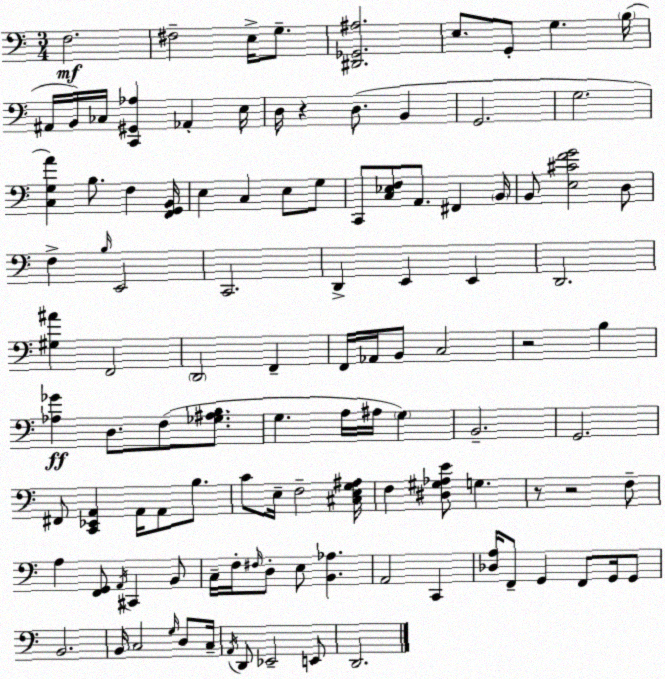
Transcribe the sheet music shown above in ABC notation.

X:1
T:
M:3/4
L:1/8
K:Am clef=bass
!mf!F,6 | !tenuto!^F,4 !accent!E,/2 !tenuto!G,3/2 | [^D,,_G,,^A,]6 | E,3/2 .G,, G,3 (B,/2 |
^A,,/2 B,,/2) _C,/2 [=C,,^G,,_A,]2 ._A,,2 E,/2 | D,/2 z2 (D,3/2 B,,2 | G,,6 | G,6 |
[C,G,A]2) B,3/2 F,2 [F,,G,,B,,]/2 | E,2 C,2 E, G, | C,, [C,_E,F,] A,,3/2 ^F,,2 B,,/2 | B,, [E,^CFG]4 D, |
!accent!F,2 {B,/2} E,,4 | C,,6 | !accent!D,,2 E,,2 E,,2 | D,,6 |
[^G,^A]2 F,,4 | D,,4 !tenuto!F,,2 | F,,/2 _A,,/2 B,, C,4 | z4 B,2 |
!ff![_A,_G]2 D,3/2 (F, [_G,^A,B,]3/2 | G,3 A,/2 ^A,/2 G,2) | !tenuto!B,,6 | G,,6 |
^F,, [C,,_E,,A,,]2 A,,/2 A,, B,3/2 | C !tenuto!E,/2 !tenuto!F,4 [^C,E,G,^A,]/2 | F,2 [^D,^G,_A,E] =G,3 | z z4 !tenuto!F, |
A,2 [F,,G,,] {/A,,/2} ^C,,2 B,, | !tenuto!C,/2 .F,/2 {^F,/2} .D, E, [B,,_A,]3 | A,,4 C,,2 | [_D,A,]/2 !tenuto!F,, G,,2 F,, G,,/2 G,, |
B,,6 | B,,/2 C,4 {G,/2} D, !tenuto!C,/2 | {/A,,/2} D,, !tenuto!_E,,4 =E,, | D,,6 |]